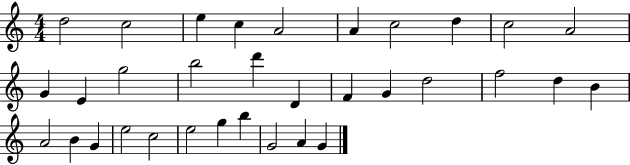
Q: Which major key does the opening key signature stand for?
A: C major